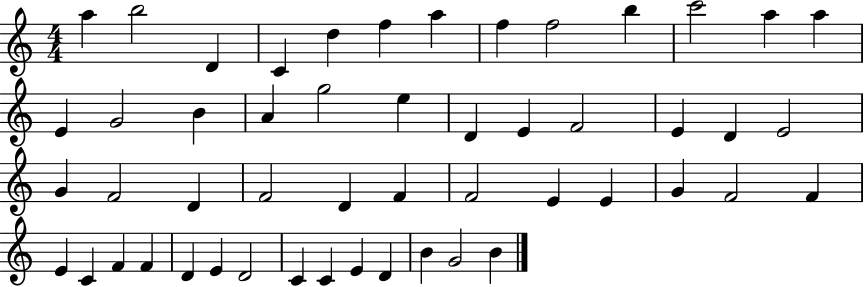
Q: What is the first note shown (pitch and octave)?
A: A5